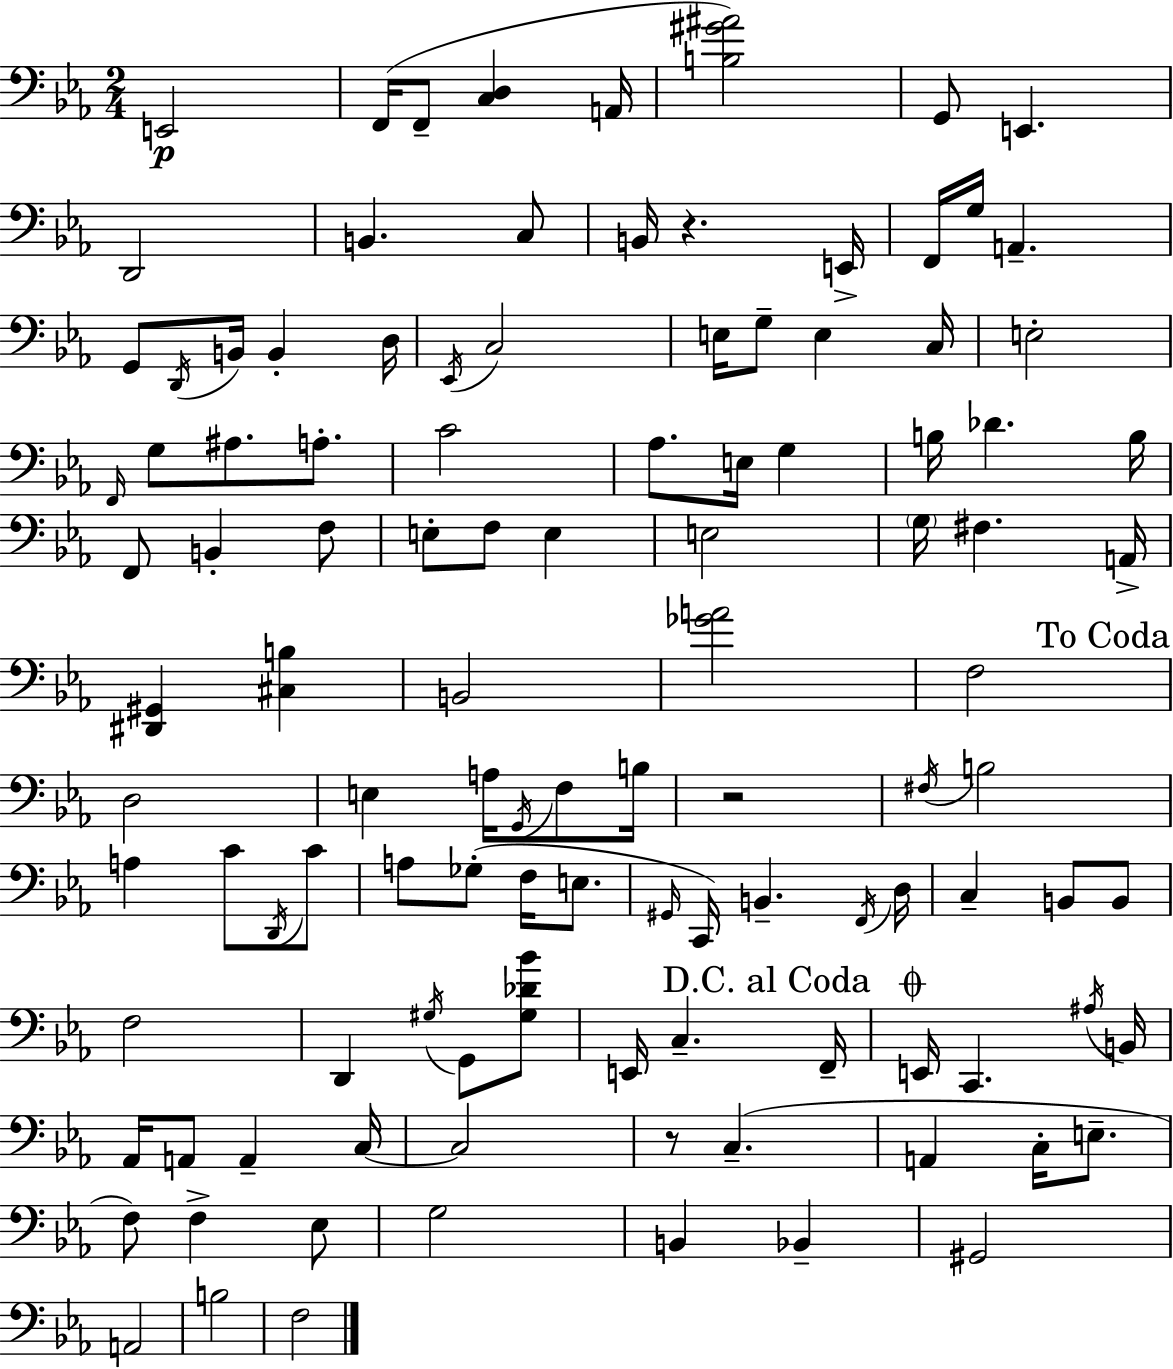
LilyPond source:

{
  \clef bass
  \numericTimeSignature
  \time 2/4
  \key ees \major
  e,2\p | f,16( f,8-- <c d>4 a,16 | <b gis' ais'>2) | g,8 e,4. | \break d,2 | b,4. c8 | b,16 r4. e,16-> | f,16 g16 a,4.-- | \break g,8 \acciaccatura { d,16 } b,16 b,4-. d16 | \acciaccatura { ees,16 } c2 | e16 g8-- e4 c16 | e2-. | \break \grace { f,16 } g8 ais8. a8.-. | c'2 | aes8. e16 g4 | b16 des'4. b16 | \break f,8 b,4-. f8 | e8-. f8 e4 | e2 | \parenthesize g16 fis4. a,16-> | \break <dis, gis,>4 <cis b>4 | b,2 | <ges' a'>2 | f2 | \break \once \override Score.RehearsalMark.break-visibility = #begin-of-line-invisible \once \override Score.RehearsalMark.self-alignment-X = #RIGHT \mark "To Coda" d2 | e4 a16 \acciaccatura { g,16 } f8 b16 | r2 | \acciaccatura { fis16 } b2 | \break a4 c'8 \acciaccatura { d,16 } c'8 | a8 ges8-.( f16 e8. | \grace { gis,16 } c,16) b,4.-- \acciaccatura { f,16 } d16 | c4-- b,8 b,8 | \break f2 | d,4 \acciaccatura { gis16 } g,8 <gis des' bes'>8 | e,16 c4.-- f,16-- | \once \override Score.RehearsalMark.break-visibility = #begin-of-line-invisible \once \override Score.RehearsalMark.self-alignment-X = #RIGHT \mark "D.C. al Coda" <>^\markup { \musicglyph "scripts.coda" } e,16 c,4. \acciaccatura { ais16 } b,16 | \break aes,16 a,8 a,4-- c16~ | c2 | r8 c4.--( | a,4 c16-. e8.-- | \break f8) f4-> ees8 | g2 | b,4 bes,4-- | gis,2 | \break a,2 | b2 | f2 | \bar "|."
}